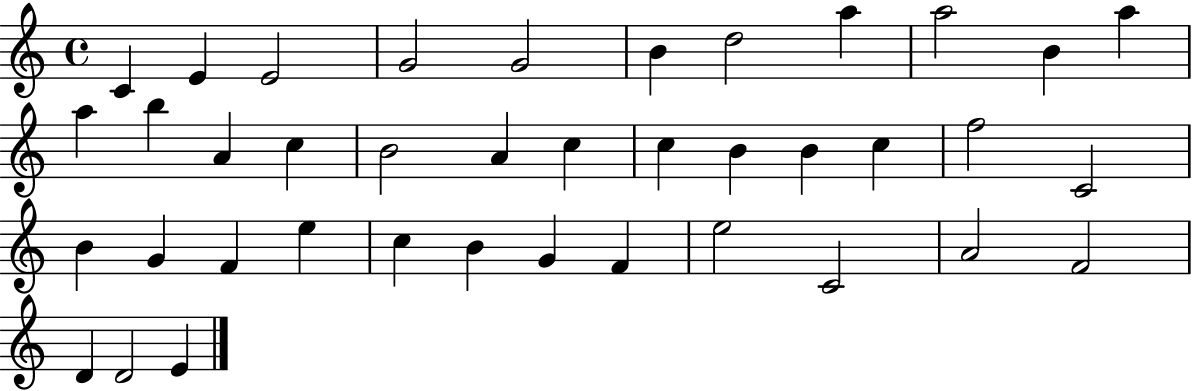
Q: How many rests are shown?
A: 0